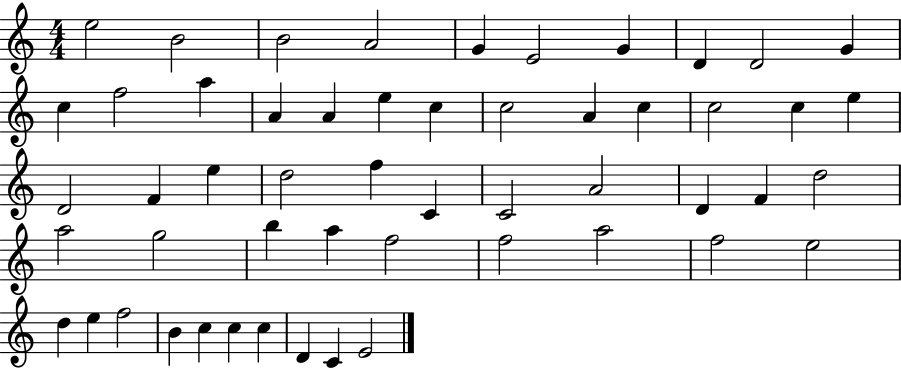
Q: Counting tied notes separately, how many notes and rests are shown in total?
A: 53